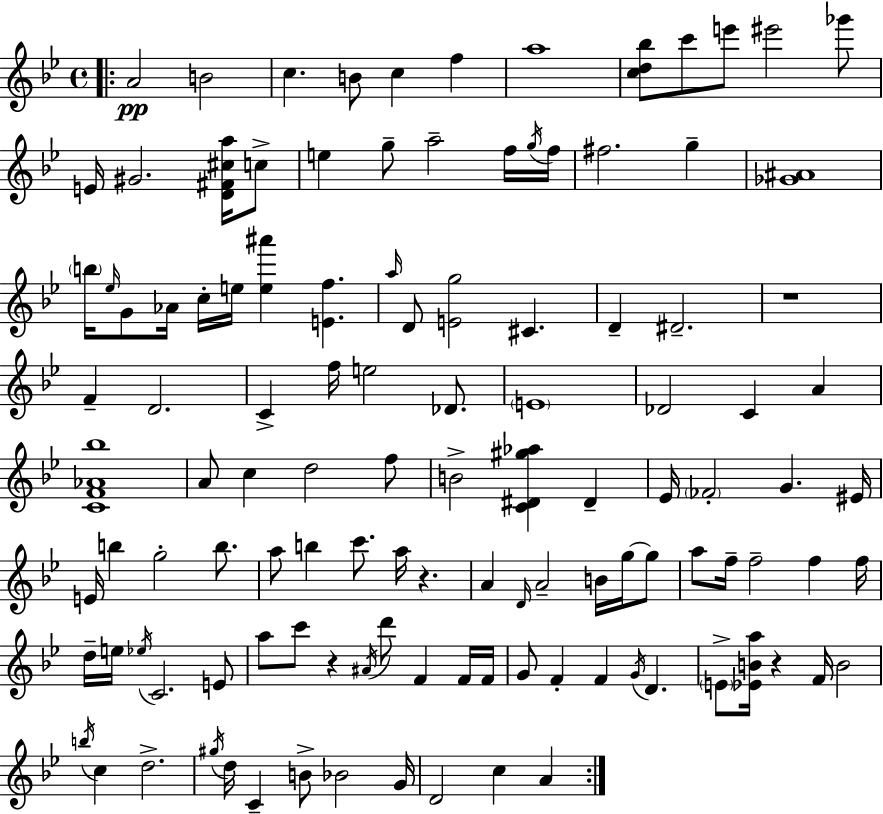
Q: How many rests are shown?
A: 4